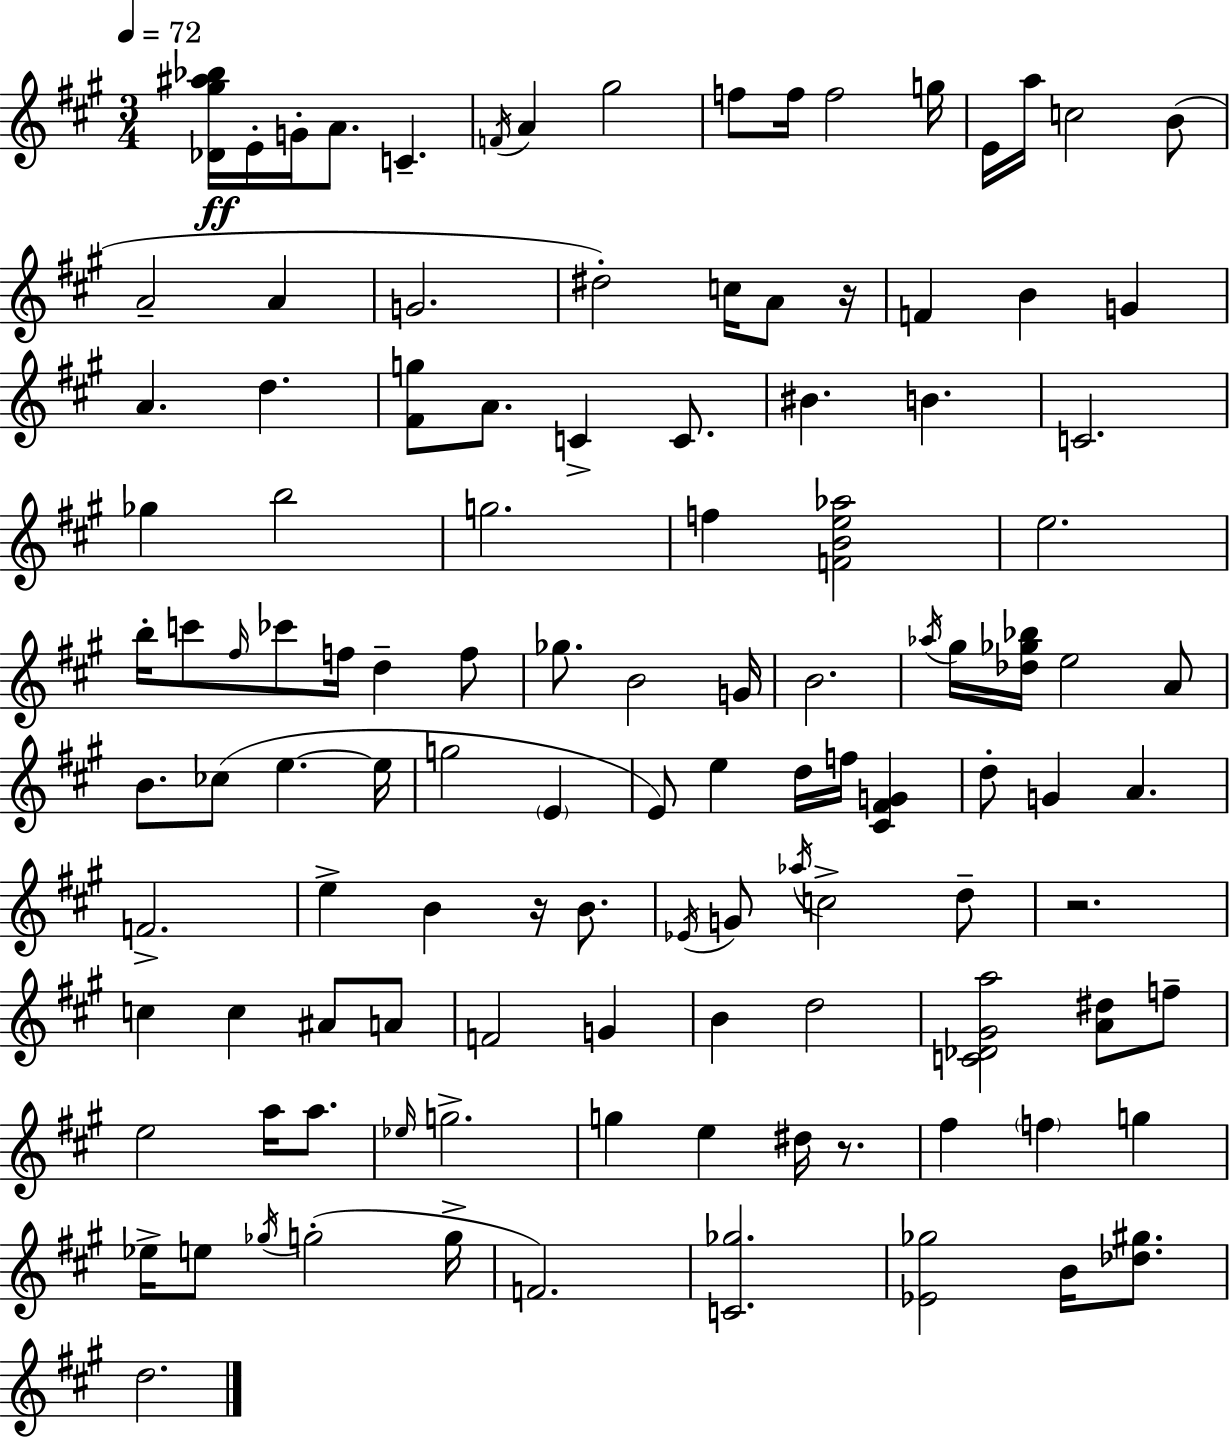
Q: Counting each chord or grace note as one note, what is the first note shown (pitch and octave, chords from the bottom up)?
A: [Db4,G#5,A#5,Bb5]